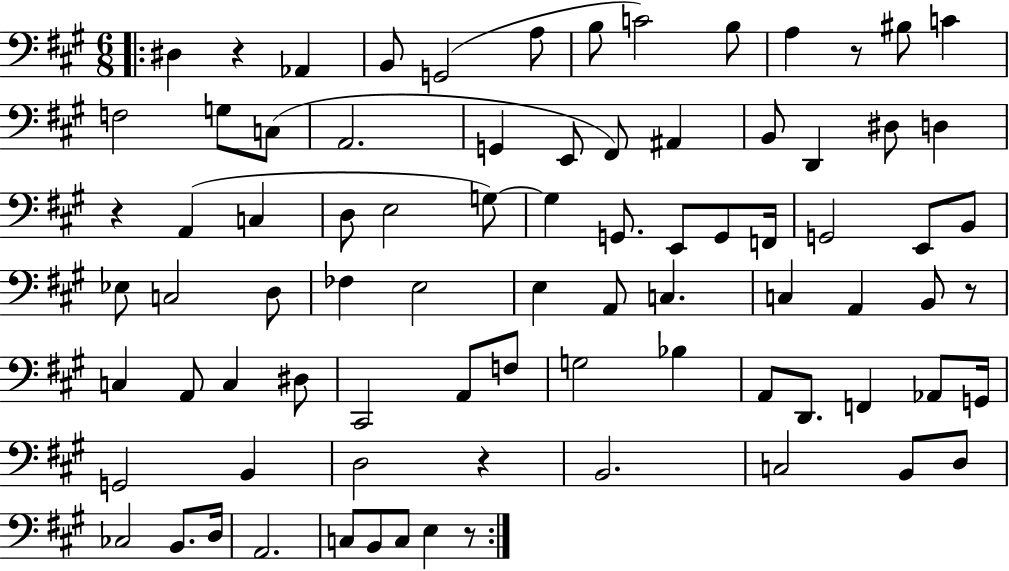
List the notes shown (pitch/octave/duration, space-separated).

D#3/q R/q Ab2/q B2/e G2/h A3/e B3/e C4/h B3/e A3/q R/e B#3/e C4/q F3/h G3/e C3/e A2/h. G2/q E2/e F#2/e A#2/q B2/e D2/q D#3/e D3/q R/q A2/q C3/q D3/e E3/h G3/e G3/q G2/e. E2/e G2/e F2/s G2/h E2/e B2/e Eb3/e C3/h D3/e Fb3/q E3/h E3/q A2/e C3/q. C3/q A2/q B2/e R/e C3/q A2/e C3/q D#3/e C#2/h A2/e F3/e G3/h Bb3/q A2/e D2/e. F2/q Ab2/e G2/s G2/h B2/q D3/h R/q B2/h. C3/h B2/e D3/e Cb3/h B2/e. D3/s A2/h. C3/e B2/e C3/e E3/q R/e